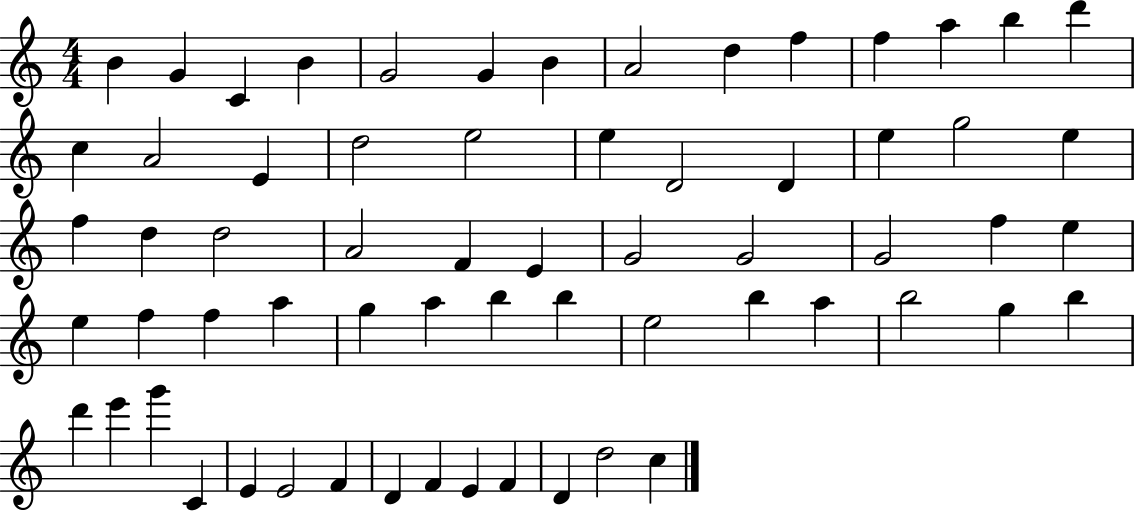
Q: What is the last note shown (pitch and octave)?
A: C5